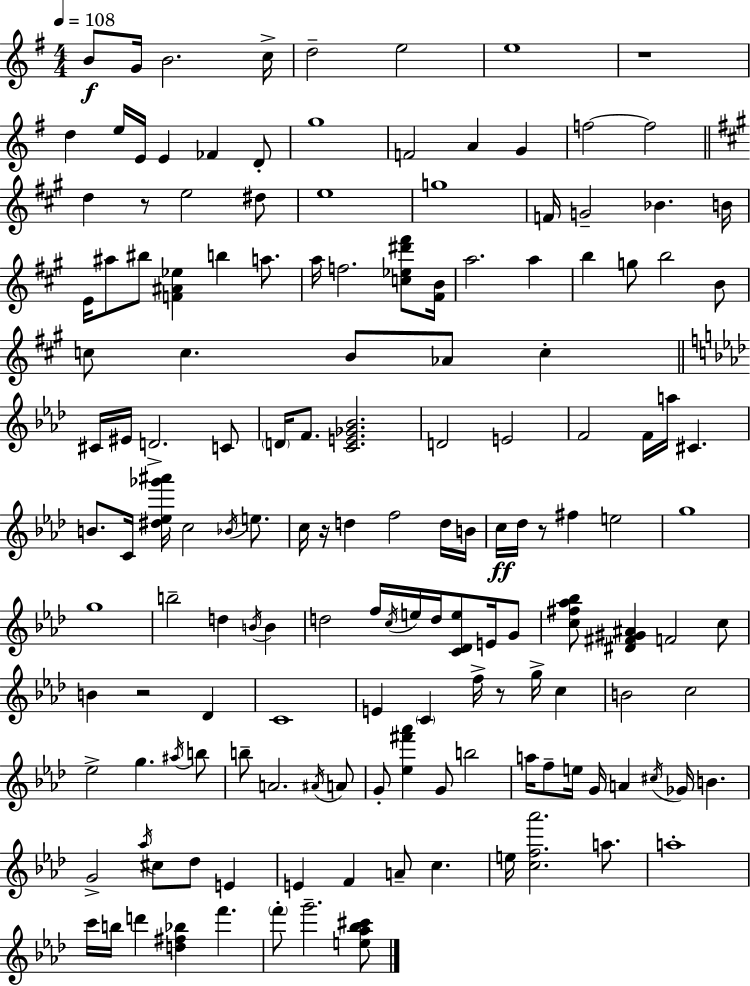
B4/e G4/s B4/h. C5/s D5/h E5/h E5/w R/w D5/q E5/s E4/s E4/q Fb4/q D4/e G5/w F4/h A4/q G4/q F5/h F5/h D5/q R/e E5/h D#5/e E5/w G5/w F4/s G4/h Bb4/q. B4/s E4/s A#5/e B#5/e [F4,A#4,Eb5]/q B5/q A5/e. A5/s F5/h. [C5,Eb5,D#6,F#6]/e [F#4,B4]/s A5/h. A5/q B5/q G5/e B5/h B4/e C5/e C5/q. B4/e Ab4/e C5/q C#4/s E#4/s D4/h. C4/e D4/s F4/e. [C4,E4,Gb4,Bb4]/h. D4/h E4/h F4/h F4/s A5/s C#4/q. B4/e. C4/s [D#5,Eb5,Gb6,A#6]/s C5/h {Bb4/s} E5/e. C5/s R/s D5/q F5/h D5/s B4/s C5/s Db5/s R/e F#5/q E5/h G5/w G5/w B5/h D5/q {B4/s} B4/q D5/h F5/s {C5/s} E5/s D5/s [C4,Db4,E5]/e E4/s G4/e [C5,F#5,Ab5,Bb5]/e [D#4,F#4,G#4,A#4]/q F4/h C5/e B4/q R/h Db4/q C4/w E4/q C4/q F5/s R/e G5/s C5/q B4/h C5/h Eb5/h G5/q. {A#5/s} B5/e B5/e A4/h. {A#4/s} A4/e G4/e [Eb5,F#6,Ab6]/q G4/e B5/h A5/s F5/e E5/s G4/s A4/q {C#5/s} Gb4/s B4/q. G4/h {Ab5/s} C#5/e Db5/e E4/q E4/q F4/q A4/e C5/q. E5/s [C5,F5,Ab6]/h. A5/e. A5/w C6/s B5/s D6/q [D5,F#5,Bb5]/q F6/q. F6/e G6/h. [E5,Ab5,Bb5,C#6]/e